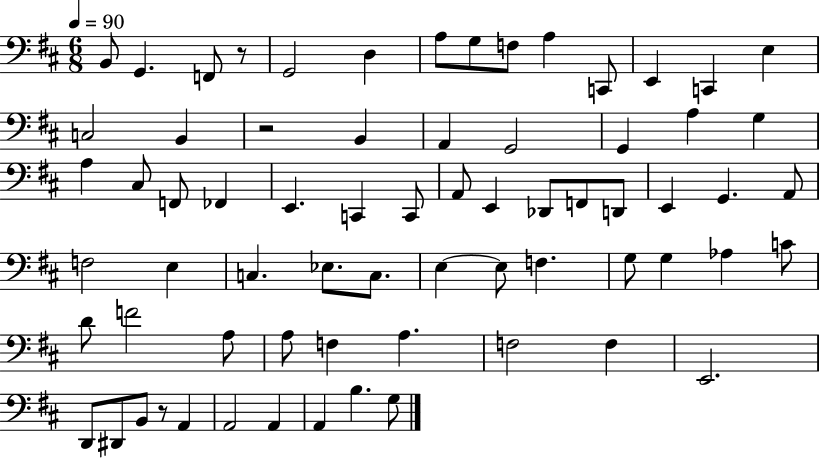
{
  \clef bass
  \numericTimeSignature
  \time 6/8
  \key d \major
  \tempo 4 = 90
  b,8 g,4. f,8 r8 | g,2 d4 | a8 g8 f8 a4 c,8 | e,4 c,4 e4 | \break c2 b,4 | r2 b,4 | a,4 g,2 | g,4 a4 g4 | \break a4 cis8 f,8 fes,4 | e,4. c,4 c,8 | a,8 e,4 des,8 f,8 d,8 | e,4 g,4. a,8 | \break f2 e4 | c4. ees8. c8. | e4~ e8 f4. | g8 g4 aes4 c'8 | \break d'8 f'2 a8 | a8 f4 a4. | f2 f4 | e,2. | \break d,8 dis,8 b,8 r8 a,4 | a,2 a,4 | a,4 b4. g8 | \bar "|."
}